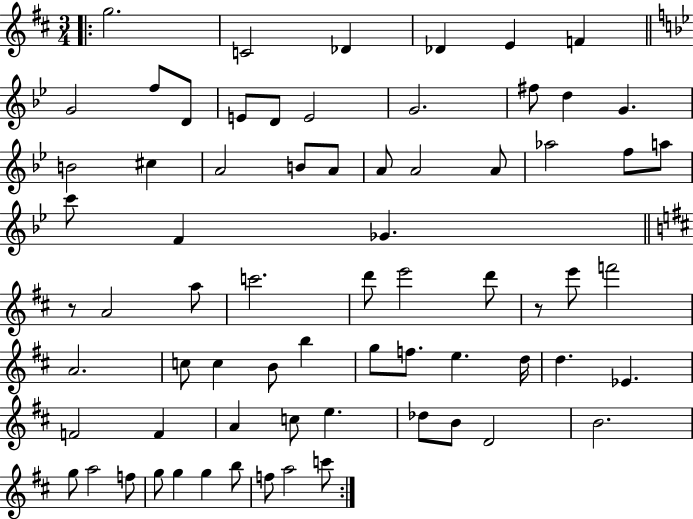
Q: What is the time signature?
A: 3/4